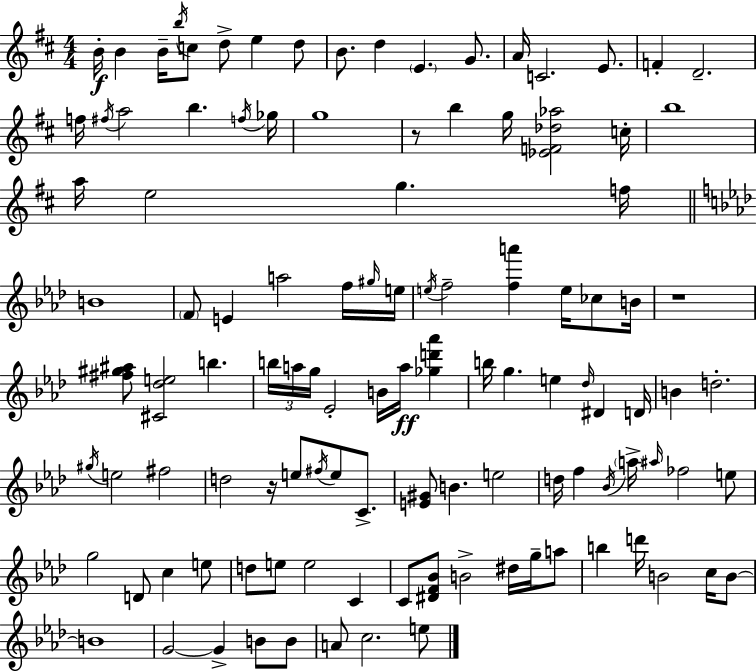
{
  \clef treble
  \numericTimeSignature
  \time 4/4
  \key d \major
  b'16-.\f b'4 b'16-- \acciaccatura { b''16 } c''8 d''8-> e''4 d''8 | b'8. d''4 \parenthesize e'4. g'8. | a'16 c'2. e'8. | f'4-. d'2.-- | \break f''16 \acciaccatura { fis''16 } a''2 b''4. \acciaccatura { f''16 } ges''16 | g''1 | r8 b''4 g''16 <ees' f' des'' aes''>2 c''16-. | b''1 | \break a''16 e''2 g''4. f''16 | \bar "||" \break \key f \minor b'1 | \parenthesize f'8 e'4 a''2 f''16 \grace { gis''16 } e''16 | \acciaccatura { e''16 } f''2-- <f'' a'''>4 e''16 ces''8 b'16 | r1 | \break <fis'' gis'' ais''>8 <cis' des'' e''>2 b''4. | \tuplet 3/2 { b''16 a''16 g''16 } ees'2-. b'16 a''16\ff <ges'' d''' aes'''>4 | b''16 g''4. e''4 \grace { des''16 } dis'4 d'16 | b'4 d''2.-. | \break \acciaccatura { gis''16 } e''2 fis''2 | d''2 r16 e''8 \acciaccatura { fis''16 } e''8 c'8.-> | <e' gis'>8 b'4. e''2 | d''16 f''4 \acciaccatura { bes'16 } \parenthesize a''16-> \grace { ais''16 } fes''2 e''8 | \break g''2 d'8 c''4 e''8 | d''8 e''8 e''2 c'4 | c'8 <dis' f' bes'>8 b'2-> dis''16 g''16-- a''8 | b''4 d'''16 b'2 c''16 b'8~ | \break b'1 | g'2~ g'4-> b'8 b'8 | a'8 c''2. e''8 | \bar "|."
}